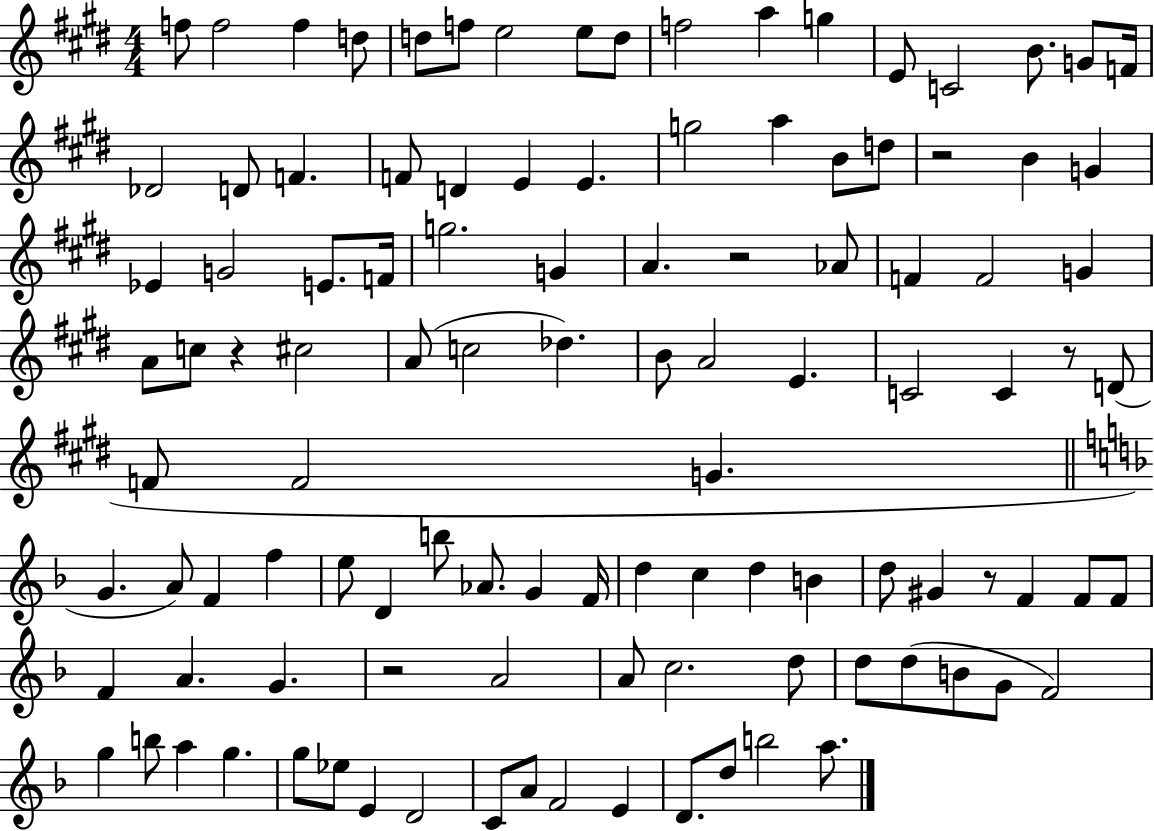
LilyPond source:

{
  \clef treble
  \numericTimeSignature
  \time 4/4
  \key e \major
  f''8 f''2 f''4 d''8 | d''8 f''8 e''2 e''8 d''8 | f''2 a''4 g''4 | e'8 c'2 b'8. g'8 f'16 | \break des'2 d'8 f'4. | f'8 d'4 e'4 e'4. | g''2 a''4 b'8 d''8 | r2 b'4 g'4 | \break ees'4 g'2 e'8. f'16 | g''2. g'4 | a'4. r2 aes'8 | f'4 f'2 g'4 | \break a'8 c''8 r4 cis''2 | a'8( c''2 des''4.) | b'8 a'2 e'4. | c'2 c'4 r8 d'8( | \break f'8 f'2 g'4. | \bar "||" \break \key f \major g'4. a'8) f'4 f''4 | e''8 d'4 b''8 aes'8. g'4 f'16 | d''4 c''4 d''4 b'4 | d''8 gis'4 r8 f'4 f'8 f'8 | \break f'4 a'4. g'4. | r2 a'2 | a'8 c''2. d''8 | d''8 d''8( b'8 g'8 f'2) | \break g''4 b''8 a''4 g''4. | g''8 ees''8 e'4 d'2 | c'8 a'8 f'2 e'4 | d'8. d''8 b''2 a''8. | \break \bar "|."
}